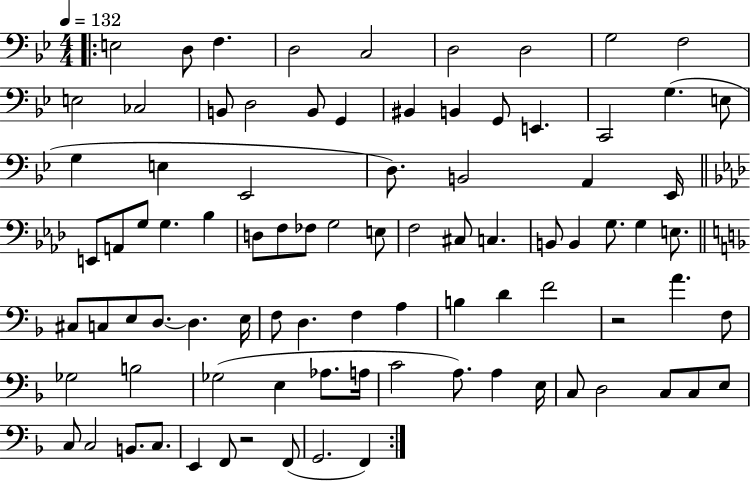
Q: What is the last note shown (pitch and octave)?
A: F2